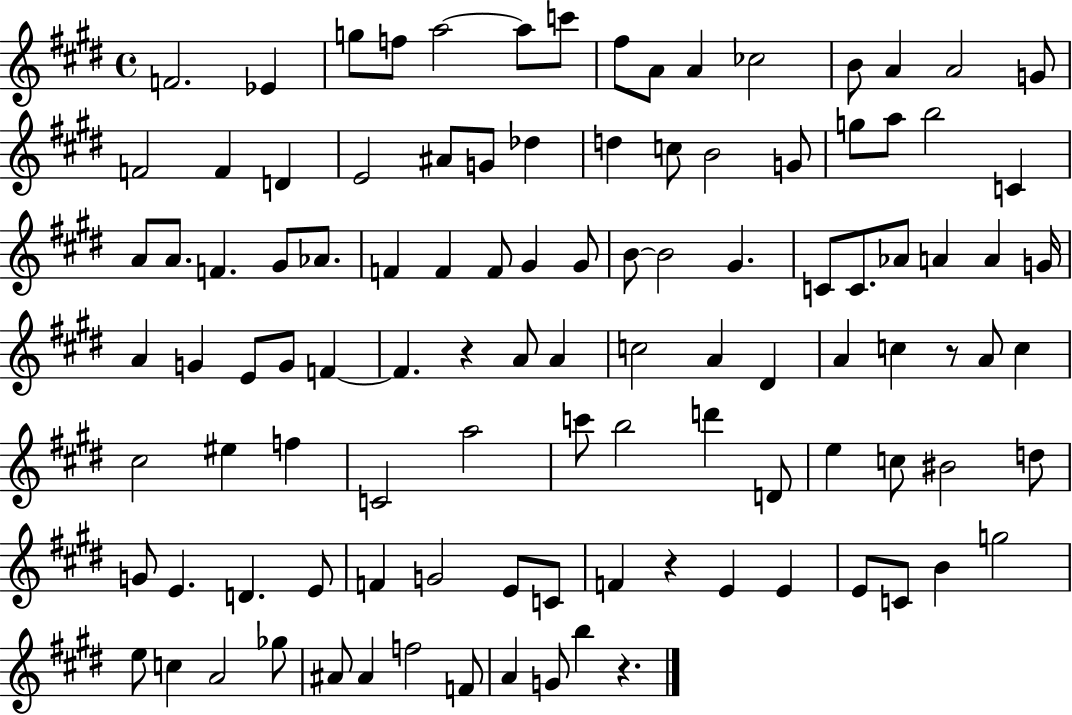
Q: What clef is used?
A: treble